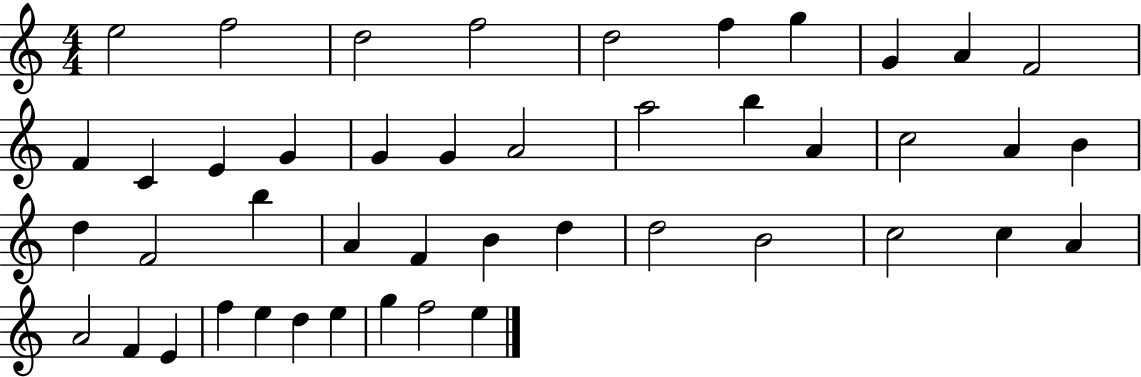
X:1
T:
M:4/4
L:1/8
K:C
e4 f4 | d4 f4 | d4 f2 g2 | G2 A2 F4 |
F2 C2 E2 G2 | G2 G2 A4 | a4 b2 A2 | c4 A2 B2 |
d2 F4 b2 | A2 F2 B2 d2 | d4 B4 | c4 c2 A2 |
A4 F2 E2 | f2 e2 d2 e2 | g2 f4 e2 |]